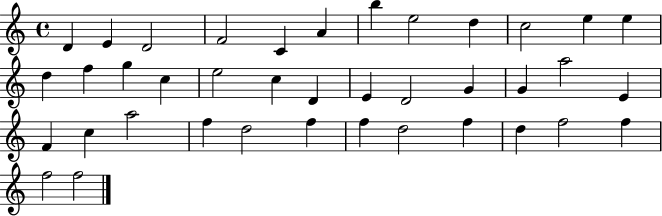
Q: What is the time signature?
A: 4/4